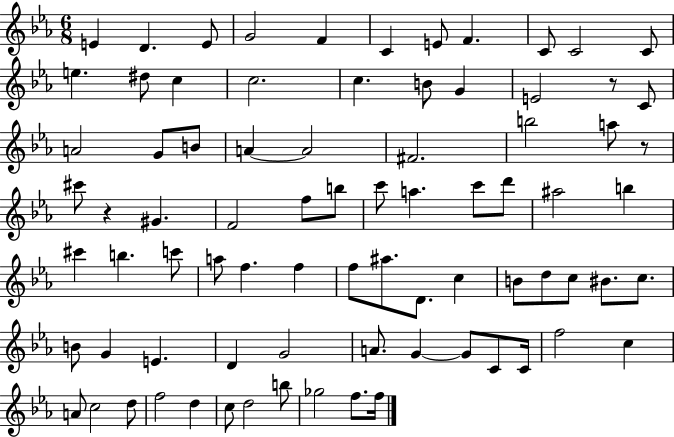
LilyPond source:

{
  \clef treble
  \numericTimeSignature
  \time 6/8
  \key ees \major
  e'4 d'4. e'8 | g'2 f'4 | c'4 e'8 f'4. | c'8 c'2 c'8 | \break e''4. dis''8 c''4 | c''2. | c''4. b'8 g'4 | e'2 r8 c'8 | \break a'2 g'8 b'8 | a'4~ a'2 | fis'2. | b''2 a''8 r8 | \break cis'''8 r4 gis'4. | f'2 f''8 b''8 | c'''8 a''4. c'''8 d'''8 | ais''2 b''4 | \break cis'''4 b''4. c'''8 | a''8 f''4. f''4 | f''8 ais''8. d'8. c''4 | b'8 d''8 c''8 bis'8. c''8. | \break b'8 g'4 e'4. | d'4 g'2 | a'8. g'4~ g'8 c'8 c'16 | f''2 c''4 | \break a'8 c''2 d''8 | f''2 d''4 | c''8 d''2 b''8 | ges''2 f''8. f''16 | \break \bar "|."
}